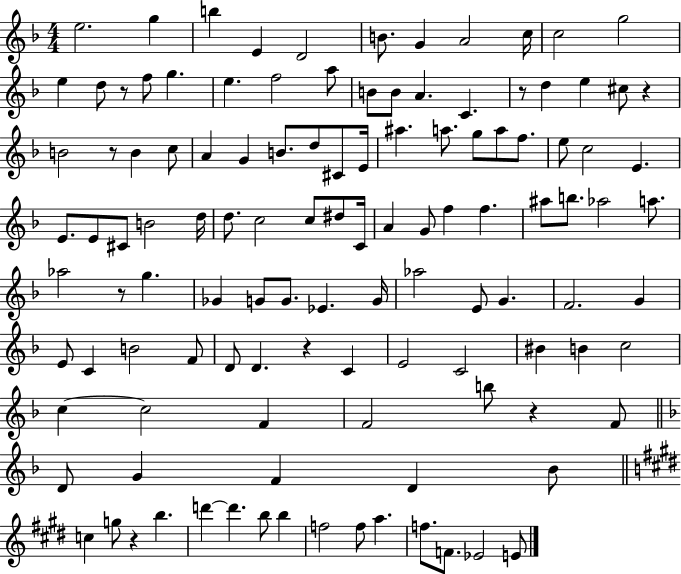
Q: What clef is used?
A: treble